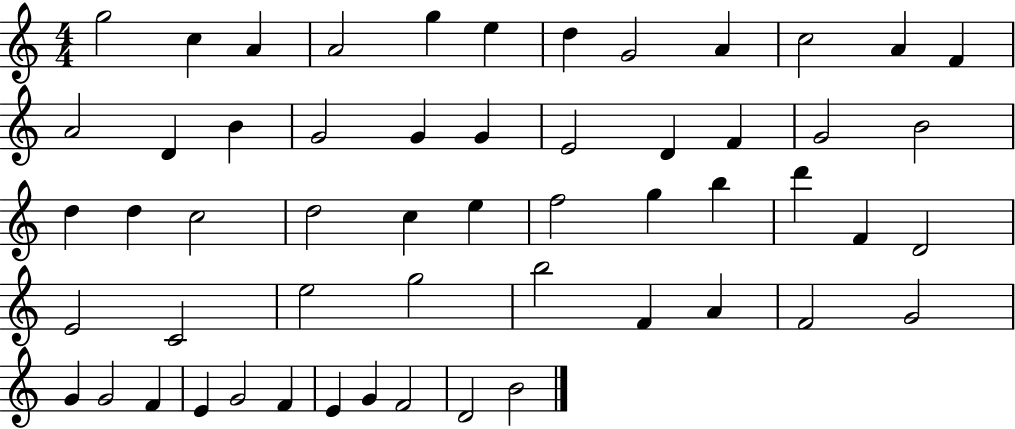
G5/h C5/q A4/q A4/h G5/q E5/q D5/q G4/h A4/q C5/h A4/q F4/q A4/h D4/q B4/q G4/h G4/q G4/q E4/h D4/q F4/q G4/h B4/h D5/q D5/q C5/h D5/h C5/q E5/q F5/h G5/q B5/q D6/q F4/q D4/h E4/h C4/h E5/h G5/h B5/h F4/q A4/q F4/h G4/h G4/q G4/h F4/q E4/q G4/h F4/q E4/q G4/q F4/h D4/h B4/h